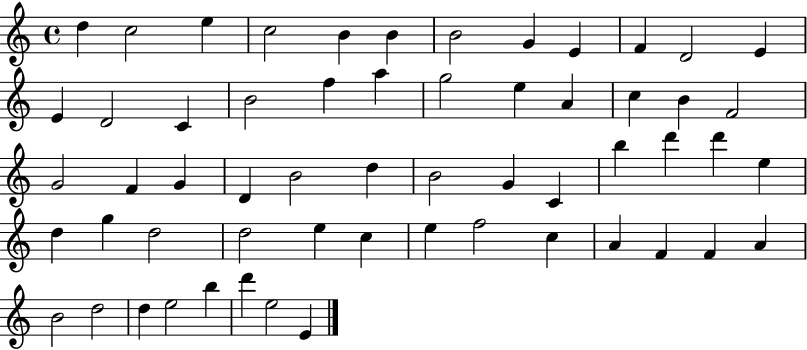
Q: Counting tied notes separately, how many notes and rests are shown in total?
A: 58